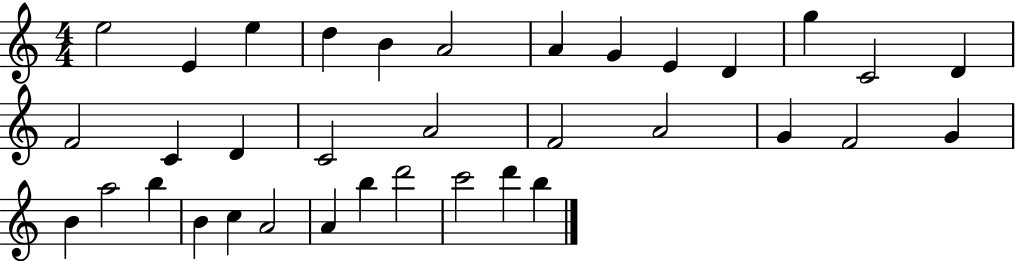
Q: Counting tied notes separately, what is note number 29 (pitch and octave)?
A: A4